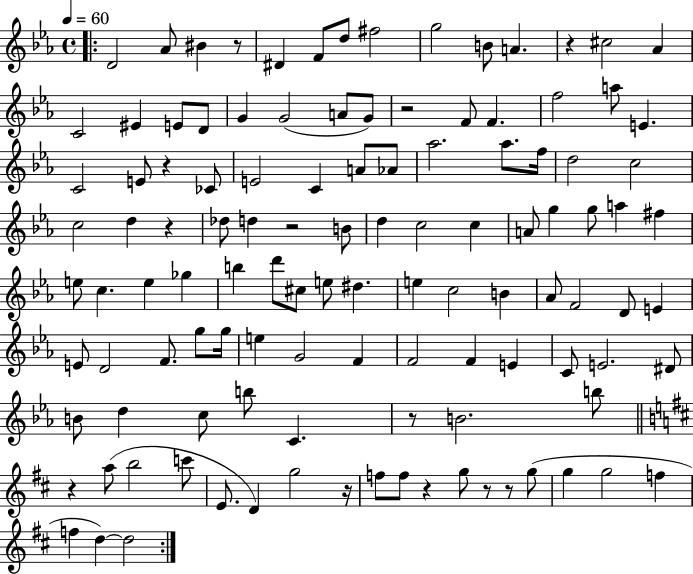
X:1
T:
M:C
L:1/8
Q:1/4=60
K:Eb
|: D4 A ^B2 z | ^D2 F =d ^f4 | g4 =B =A3 | z2 ^c4 A2 |
C4 ^E2 =E D | G2 (G4 =A G) | z4 F F3 | f4 =a =E3 |
C4 =E z2 _C | =E4 C2 =A _A | a6 a3/2 f/2 | d4 c4 |
c4 d2 z2 | _d =d2 z4 =B | d2 c4 c2 | =A g2 g =a2 ^f2 |
=e c3 =e2 _g2 | =b2 d' ^c =e ^d3 | =e2 c4 =B2 | A F4 D =E2 |
=E D4 F3/2 g g/2 | =e2 G4 F2 | F4 F2 =E2 | C =E6 ^D |
=B d2 c =b C3 | z =B6 =b ||
K:D
z2 (a b4 =c' | E3/2 D2) g4 z/2 | =f =f z2 g z z (g | g2 g4 =f2 |
=f2 d2-) d4 :|